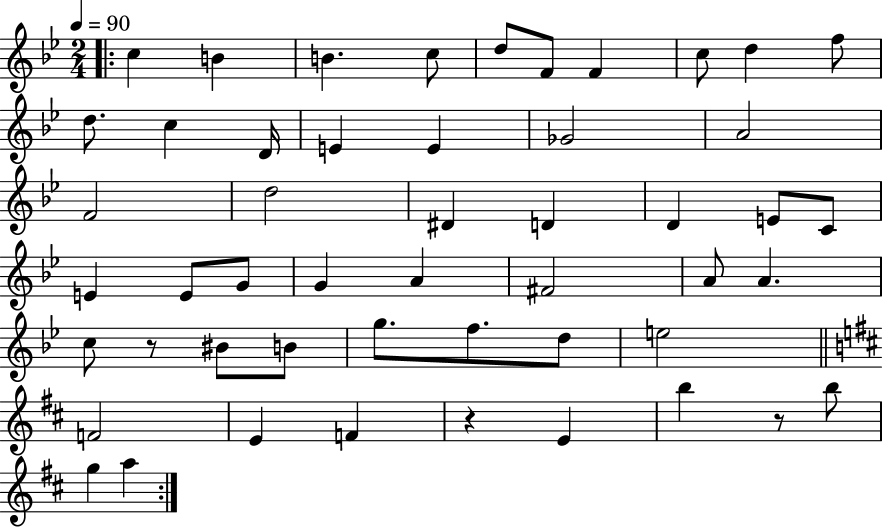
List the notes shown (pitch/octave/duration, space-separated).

C5/q B4/q B4/q. C5/e D5/e F4/e F4/q C5/e D5/q F5/e D5/e. C5/q D4/s E4/q E4/q Gb4/h A4/h F4/h D5/h D#4/q D4/q D4/q E4/e C4/e E4/q E4/e G4/e G4/q A4/q F#4/h A4/e A4/q. C5/e R/e B#4/e B4/e G5/e. F5/e. D5/e E5/h F4/h E4/q F4/q R/q E4/q B5/q R/e B5/e G5/q A5/q